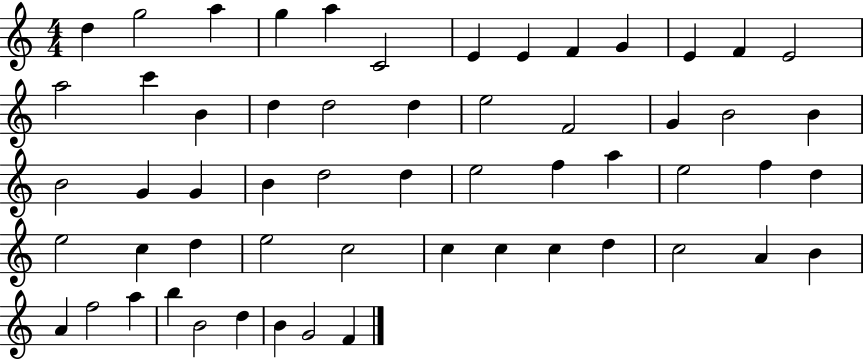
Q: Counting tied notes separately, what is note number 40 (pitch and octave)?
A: E5